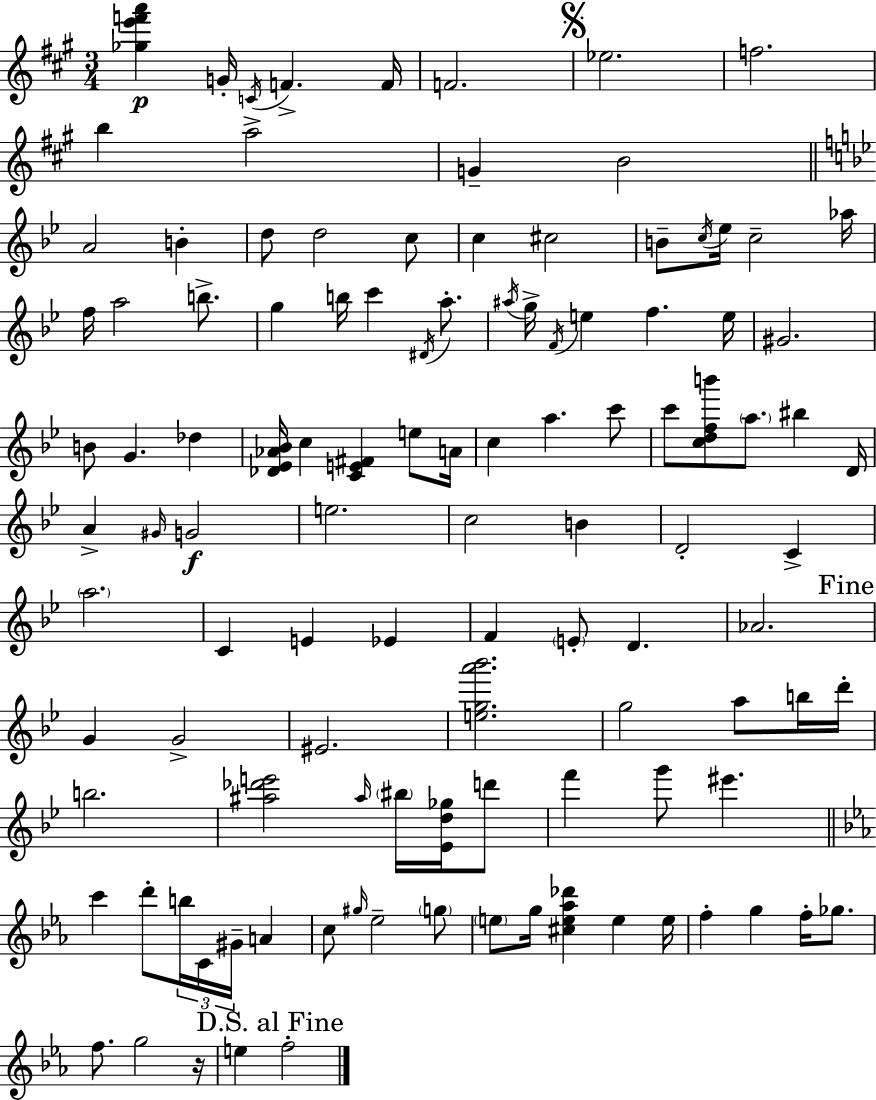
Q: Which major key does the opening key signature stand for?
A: A major